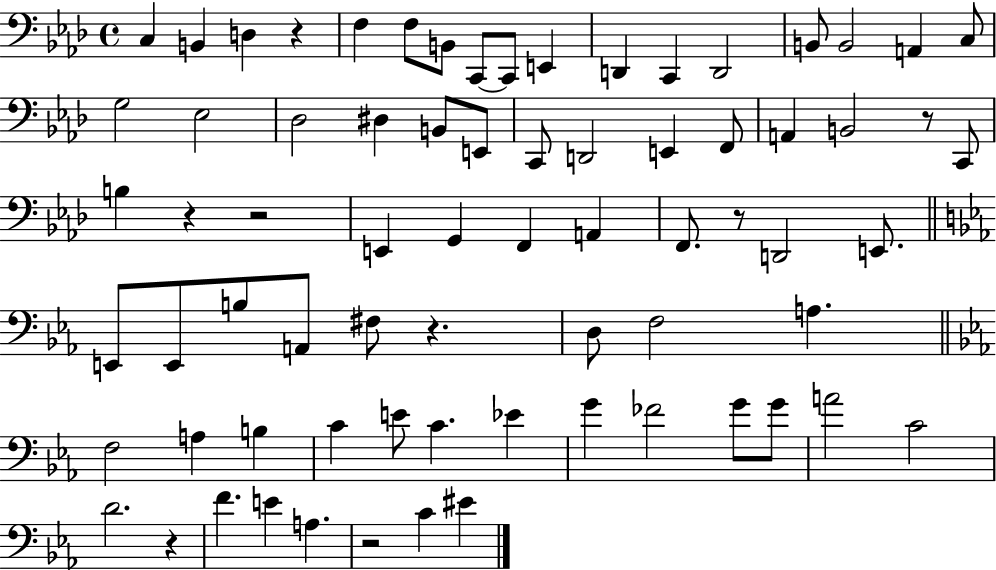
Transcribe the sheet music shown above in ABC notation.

X:1
T:
M:C
L:1/8
K:Ab clef=bass
C,2 =B,,2 =D,2 z2 | F,2 F, =B,, C,,- C,, =E,,2 | =D,,2 C,,2 =D,,4 | =B,, =B,,4 =A,,2 C, |
G,4 E,4 | D,4 ^D,2 =B,, =E,, | C,, =D,,4 =E,,2 F,, | =A,,2 =B,,4 z C,, |
=B,2 z2 z4 | =E,,2 G,,2 F,,2 =A,,2 | F,,3/2 z =D,,4 =E,,3/2 ||
K:Cm clef=bass
=E,, =E,, =B, =A,, ^F, z3 | D, F,4 =A,3 ||
K:Cm clef=bass
F,4 =A,2 =B,2 | C2 =E C3 _E2 | G2 _F4 G G | =A4 C4 |
D6 z2 | F3 =E2 =A,3 | z4 C2 ^E2 |]